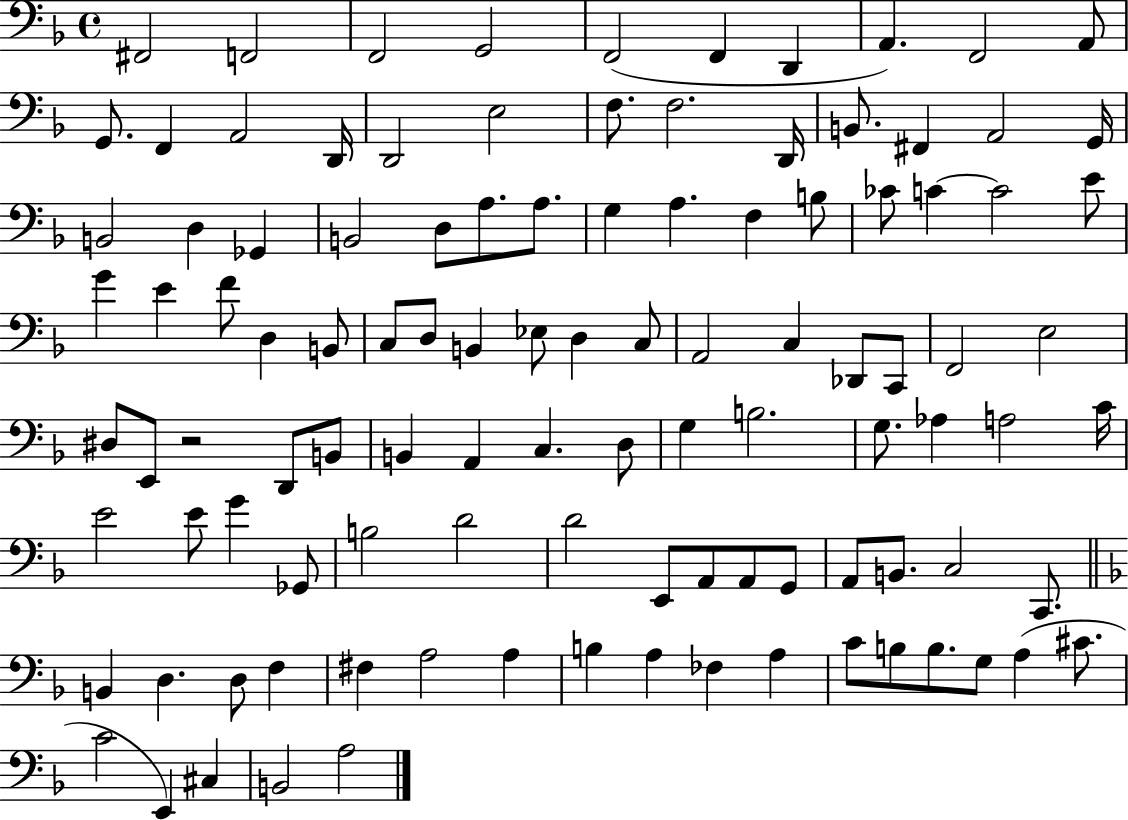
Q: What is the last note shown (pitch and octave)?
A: A3